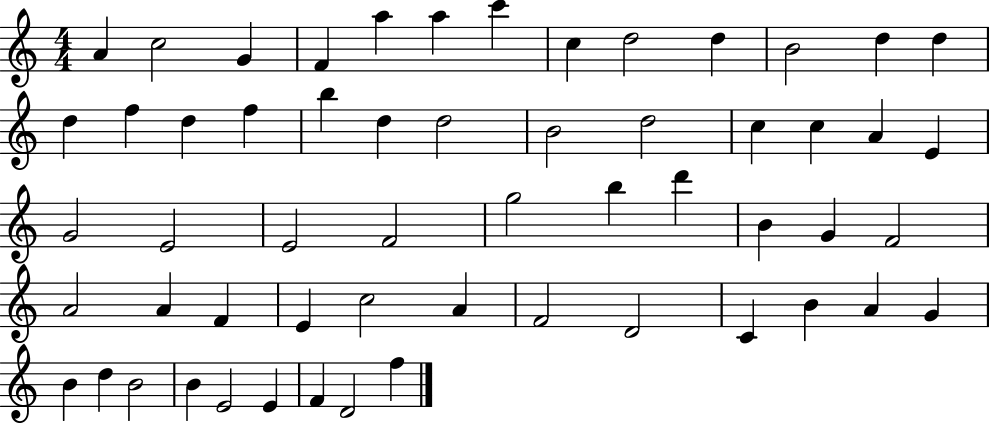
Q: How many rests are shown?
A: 0